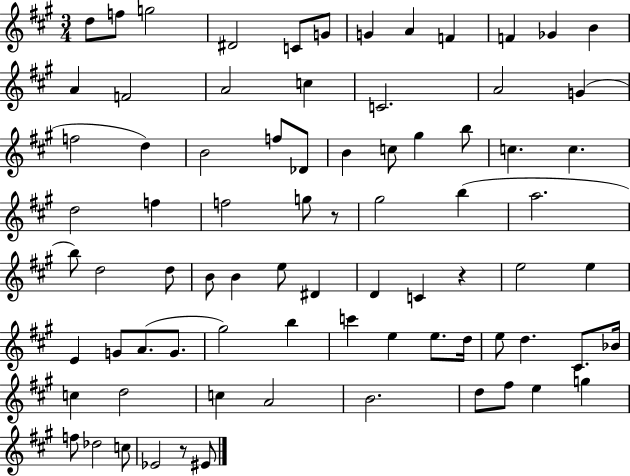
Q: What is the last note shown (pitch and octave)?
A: E#4